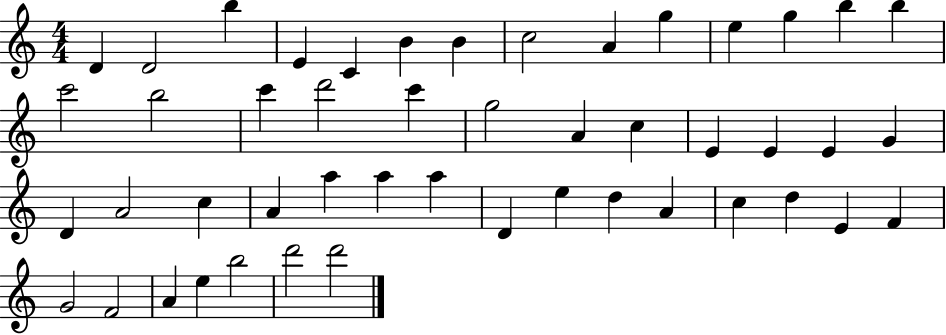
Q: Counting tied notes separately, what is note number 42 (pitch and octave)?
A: G4